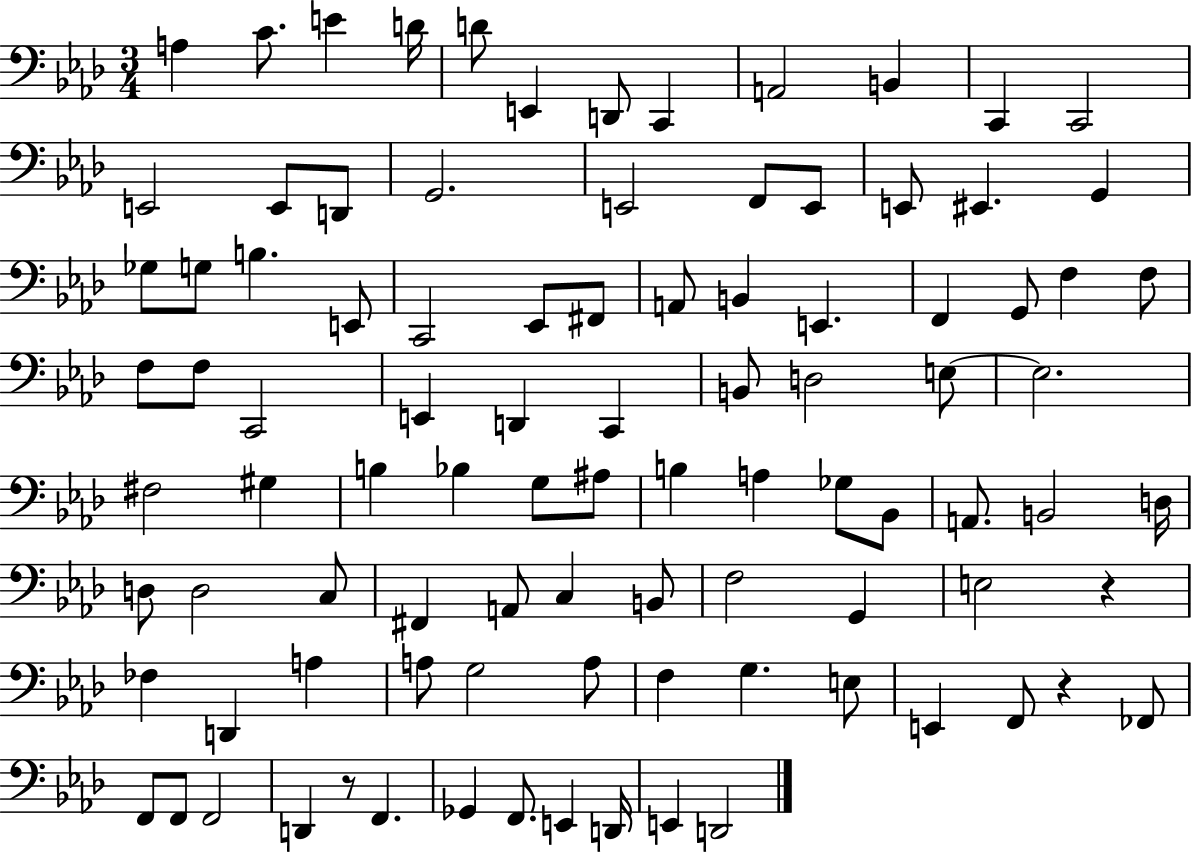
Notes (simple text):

A3/q C4/e. E4/q D4/s D4/e E2/q D2/e C2/q A2/h B2/q C2/q C2/h E2/h E2/e D2/e G2/h. E2/h F2/e E2/e E2/e E#2/q. G2/q Gb3/e G3/e B3/q. E2/e C2/h Eb2/e F#2/e A2/e B2/q E2/q. F2/q G2/e F3/q F3/e F3/e F3/e C2/h E2/q D2/q C2/q B2/e D3/h E3/e E3/h. F#3/h G#3/q B3/q Bb3/q G3/e A#3/e B3/q A3/q Gb3/e Bb2/e A2/e. B2/h D3/s D3/e D3/h C3/e F#2/q A2/e C3/q B2/e F3/h G2/q E3/h R/q Fb3/q D2/q A3/q A3/e G3/h A3/e F3/q G3/q. E3/e E2/q F2/e R/q Fb2/e F2/e F2/e F2/h D2/q R/e F2/q. Gb2/q F2/e. E2/q D2/s E2/q D2/h